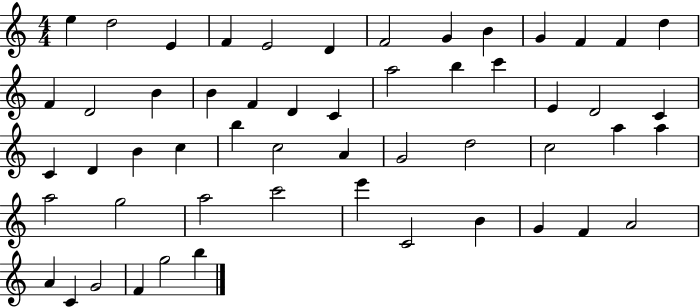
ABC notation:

X:1
T:
M:4/4
L:1/8
K:C
e2 d4 E2 | F2 E4 D2 | F4 G2 B2 | G2 F2 F2 d2 |
F2 D4 B2 | B2 F2 D2 C2 | a4 b2 c'2 | E2 D4 C2 |
C2 D2 B2 c2 | b2 c4 A2 | G4 d4 | c4 a2 a2 |
a4 g4 | a4 c'4 | e'2 C4 B2 | G2 F2 A4 |
A2 C2 G4 | F2 g4 b2 |]